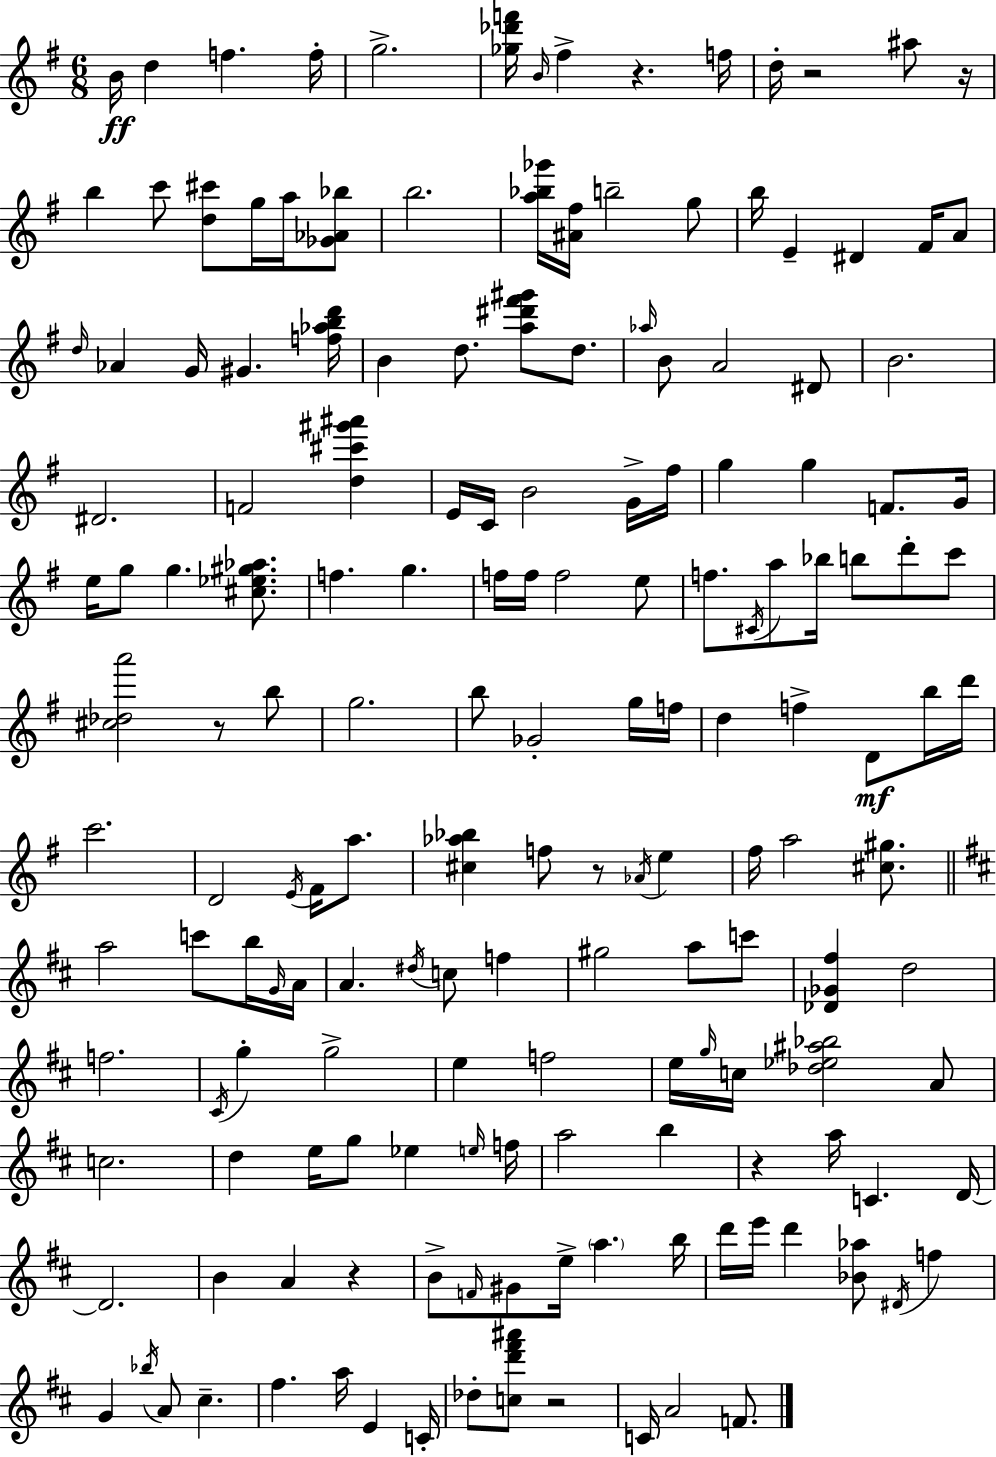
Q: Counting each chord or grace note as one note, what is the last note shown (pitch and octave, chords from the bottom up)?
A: F4